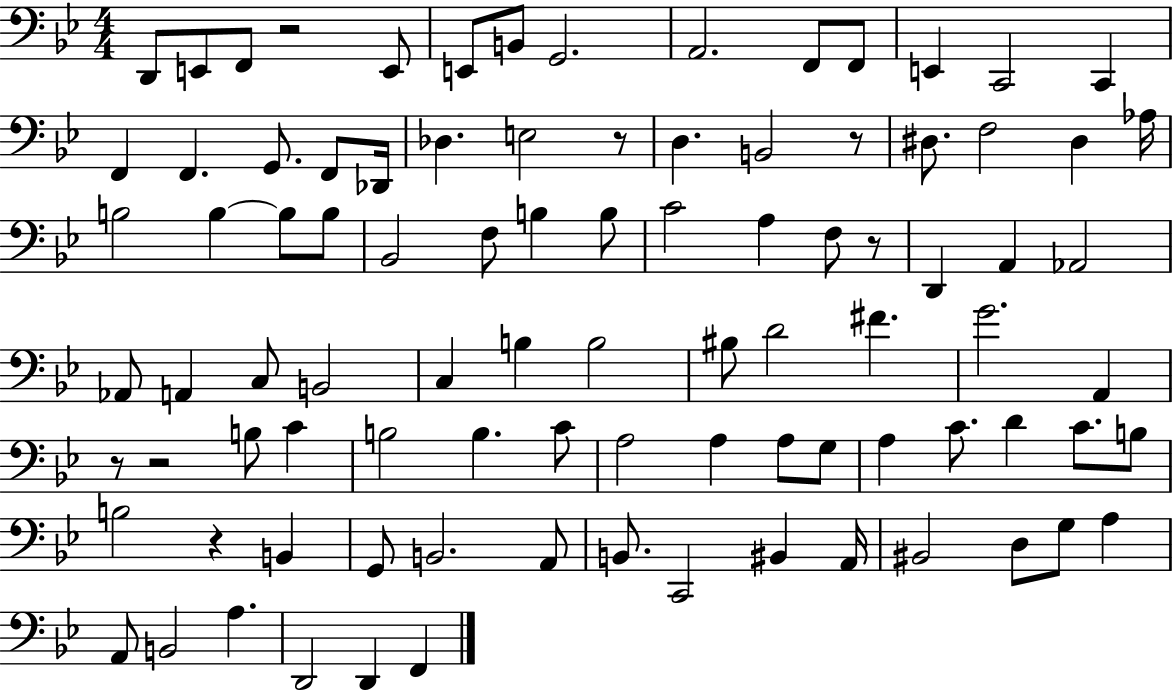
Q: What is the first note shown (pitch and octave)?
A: D2